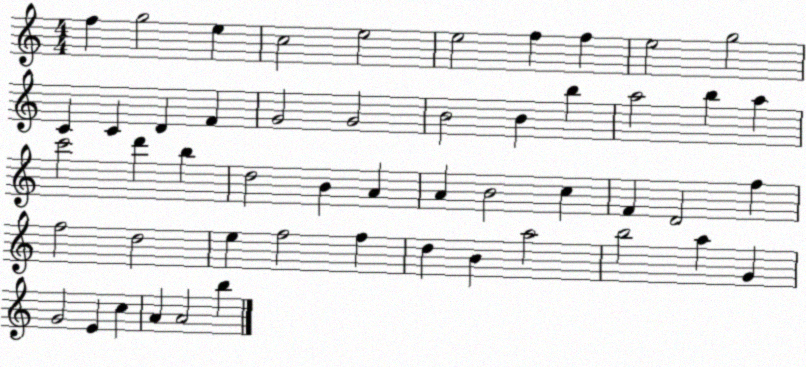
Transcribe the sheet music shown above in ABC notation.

X:1
T:
M:4/4
L:1/8
K:C
f2 g4 e2 | c4 e4 | e4 f2 f2 | e4 g4 |
C2 C2 D2 F2 | G4 G4 | B4 B2 b2 | a4 b2 a2 |
c'4 d'2 b2 | d4 B2 A2 | A2 B4 c2 | F2 D4 f2 |
f4 d4 | e2 f4 f2 | d2 B2 a4 | b4 a2 G2 |
G4 E2 c2 | A2 A4 b2 |]